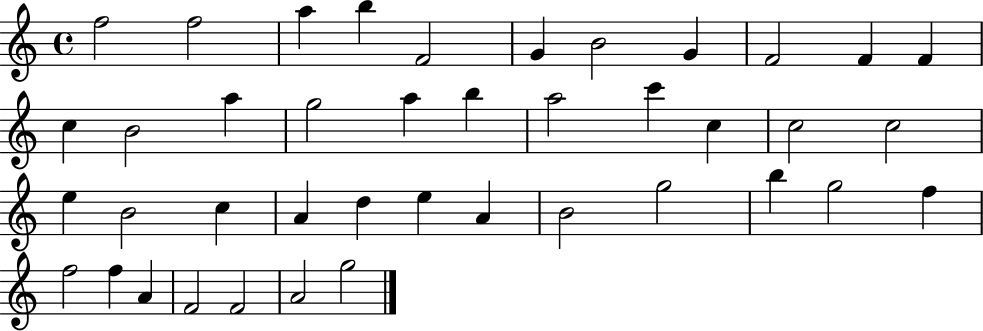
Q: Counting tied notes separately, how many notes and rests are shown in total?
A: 41